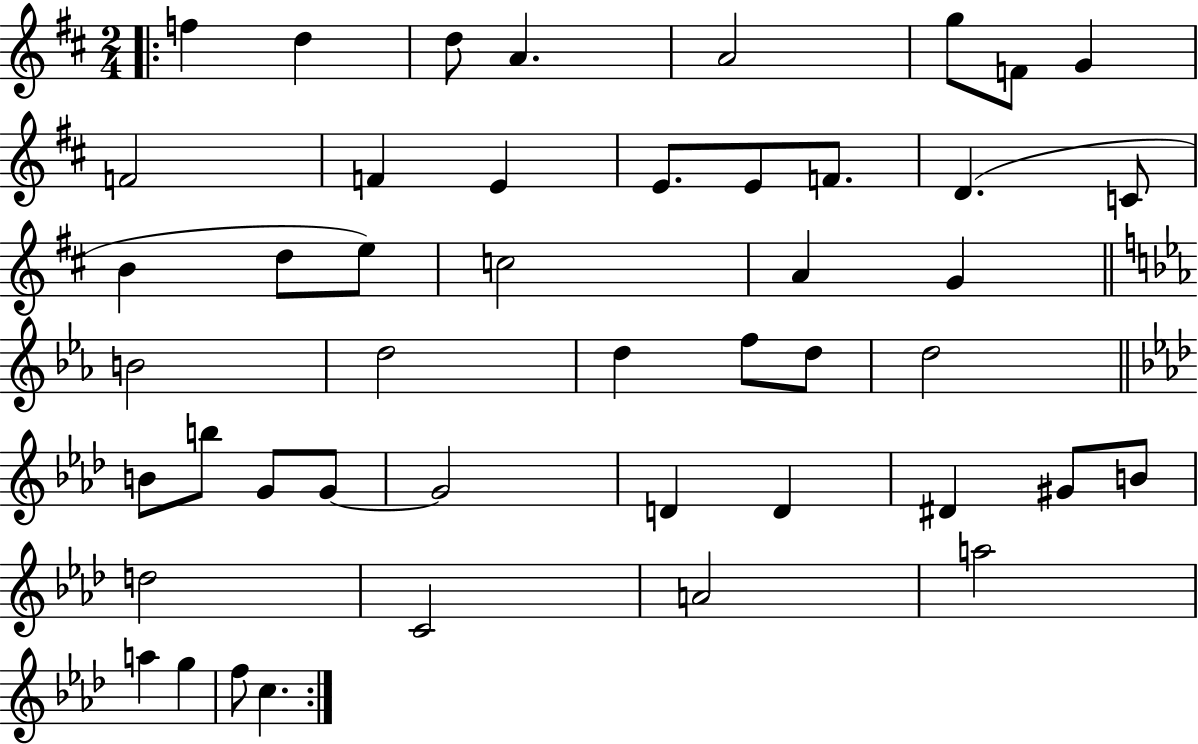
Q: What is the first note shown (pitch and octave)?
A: F5